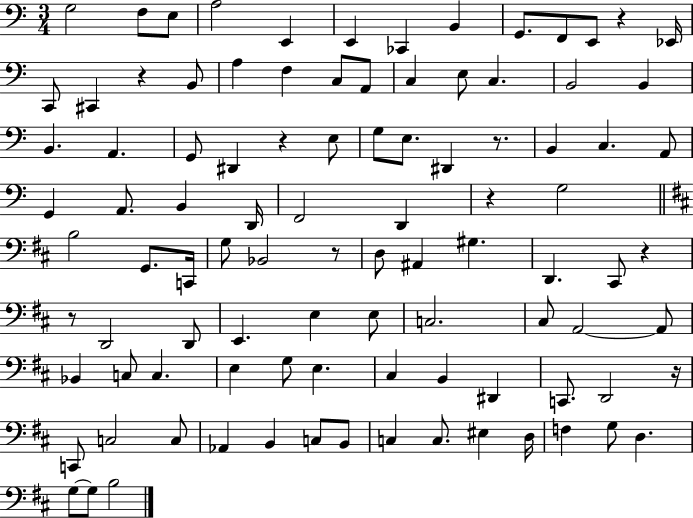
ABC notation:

X:1
T:
M:3/4
L:1/8
K:C clef=bass
G,4 F, E, | A,4 E,,2 | E,,2 _C,,2 B,,2 | G,,3/2 F,, E,, z2 _E,,/2 |
C,, ^C,,2 z2 B,, | A,2 F,2 C, A,, | C,2 E, C,3 | B,,4 B,,2 |
B,,3 A,,3 | G,, ^D,,2 z2 E, | G, E,3/2 ^D,,2 z3/2 | B,,2 C,3 A,, |
G,,2 A,,3/2 B,,2 D,,/2 | F,,4 D,,2 | z2 G,4 ||
K:D clef=bass
B,4 G,,3/2 =C,,/2 | G, _B,,4 z | D, ^A,,2 ^G,3 | D,,3 C,, z2 |
z D,,4 D,, | E,,3 E,2 E, | =C,6 | C, A,,4- A,, |
_B,,2 =C, =C,3 | E,2 G, E,3 | C,2 B,,2 ^D,,2 | =C,,3/2 D,,4 z/2 |
=C,, =C,4 =C, | _A,,2 B,,2 =C, B,, | =C,2 =C,3/2 ^E,2 D,/2 | =F,2 G, D,3 |
G,- G, B,4 |]